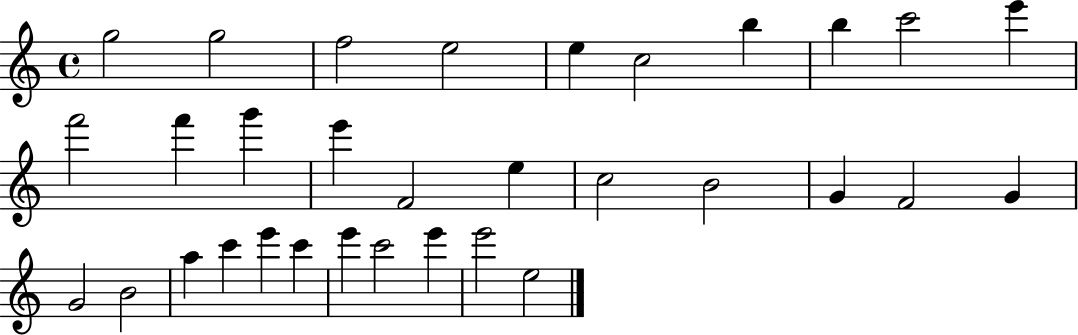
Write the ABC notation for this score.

X:1
T:
M:C
L:1/8
K:C
g4 g4 | f4 e4 | e2 c4 b2 | b2 c'4 e'2 |
f'4 f'2 g'2 | e'2 F4 e2 | c4 B4 | G2 F4 G2 |
G4 B4 | a2 c'2 e'2 c'2 | e'2 c'4 e'2 | e'4 e4 |]